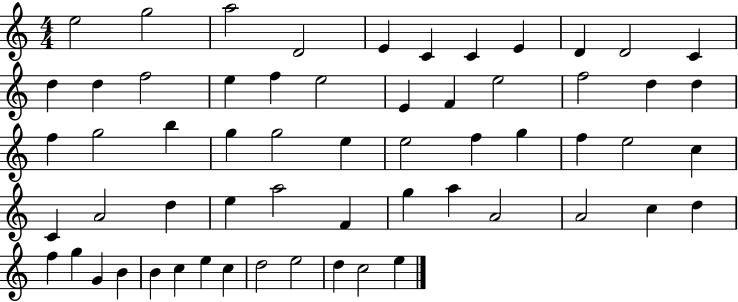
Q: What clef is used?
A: treble